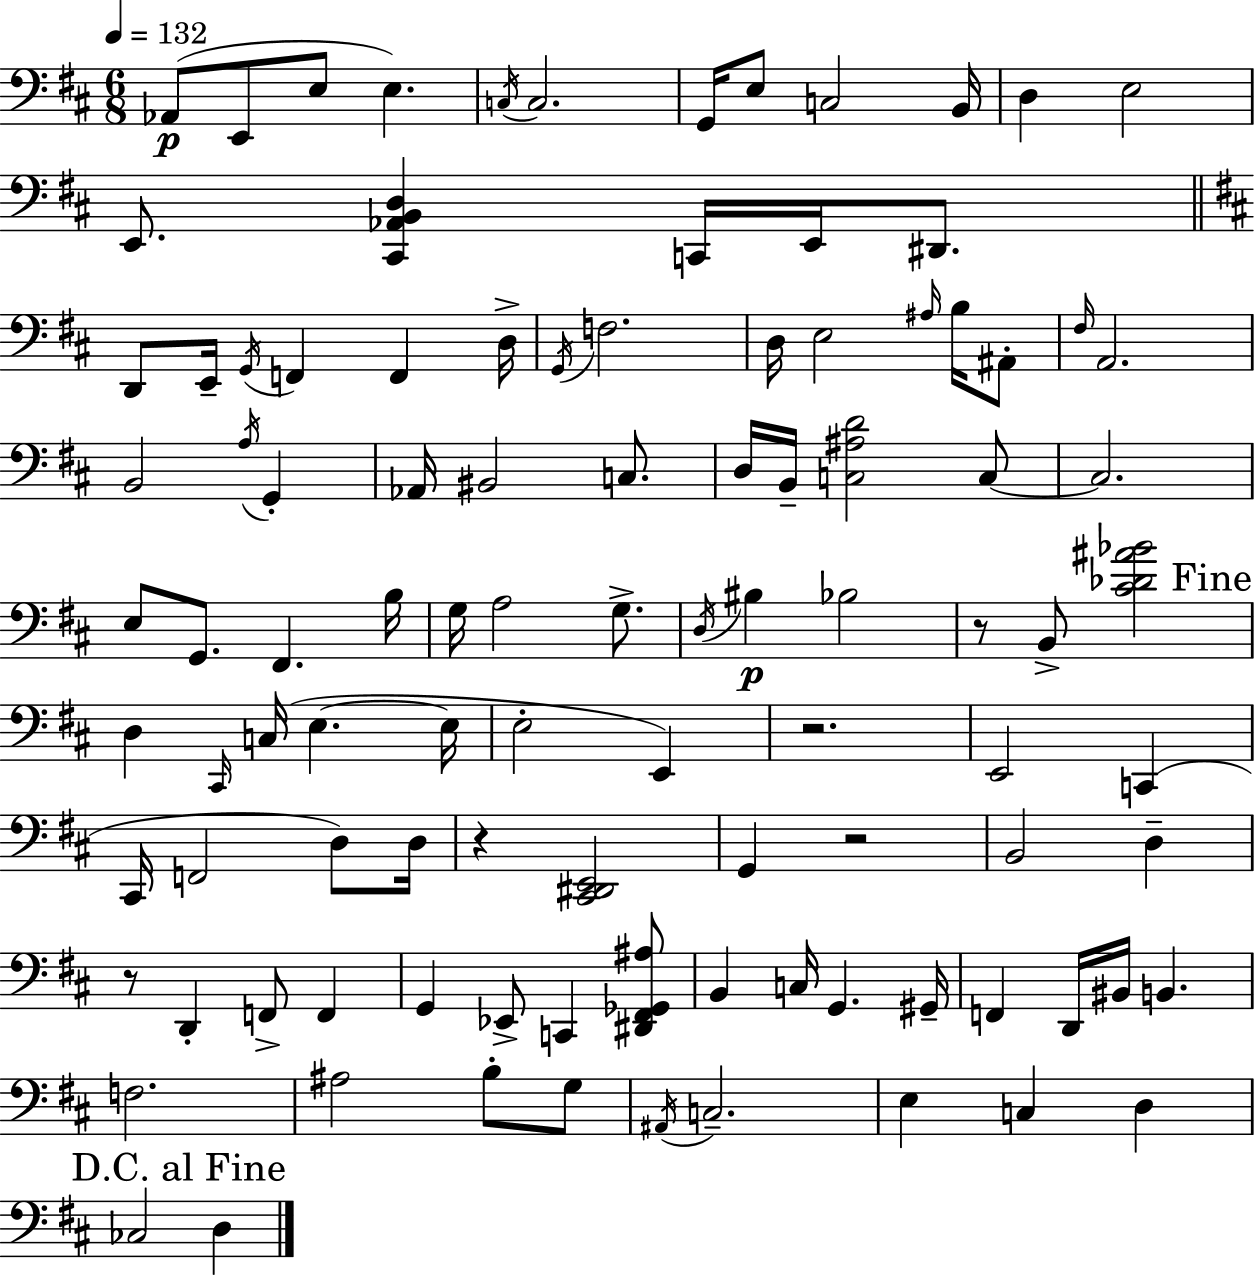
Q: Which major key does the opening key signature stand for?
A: D major